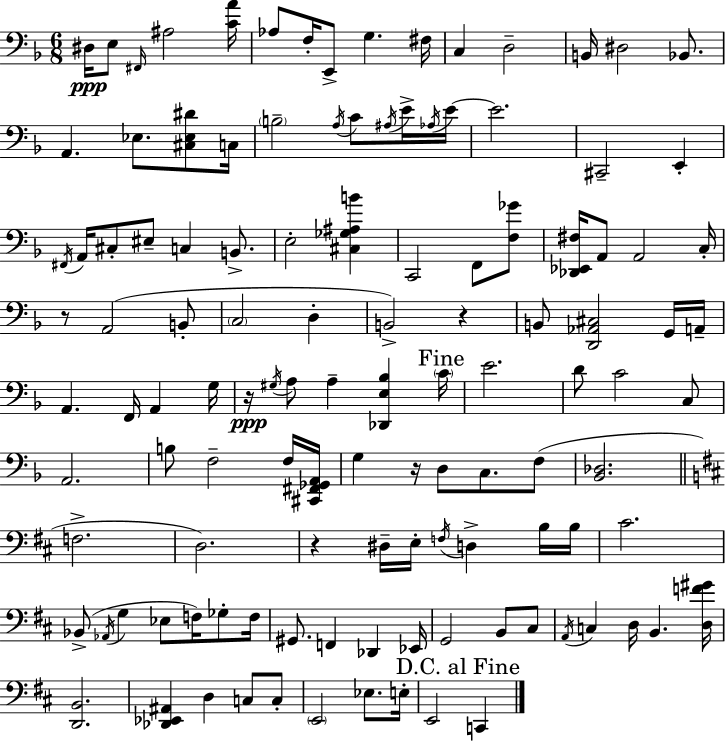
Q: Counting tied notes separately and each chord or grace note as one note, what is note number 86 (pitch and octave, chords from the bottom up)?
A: Bb2